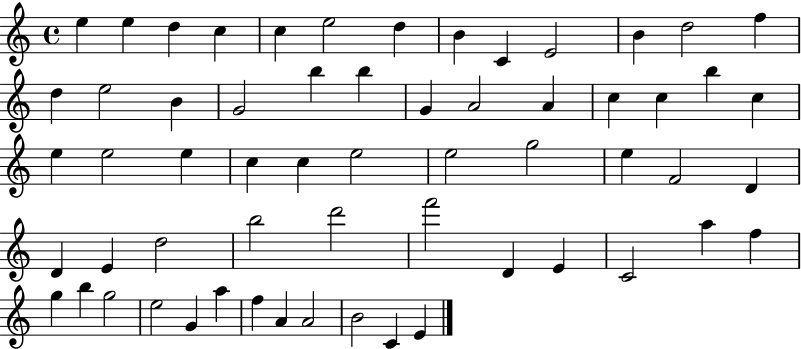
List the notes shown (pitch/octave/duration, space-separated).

E5/q E5/q D5/q C5/q C5/q E5/h D5/q B4/q C4/q E4/h B4/q D5/h F5/q D5/q E5/h B4/q G4/h B5/q B5/q G4/q A4/h A4/q C5/q C5/q B5/q C5/q E5/q E5/h E5/q C5/q C5/q E5/h E5/h G5/h E5/q F4/h D4/q D4/q E4/q D5/h B5/h D6/h F6/h D4/q E4/q C4/h A5/q F5/q G5/q B5/q G5/h E5/h G4/q A5/q F5/q A4/q A4/h B4/h C4/q E4/q